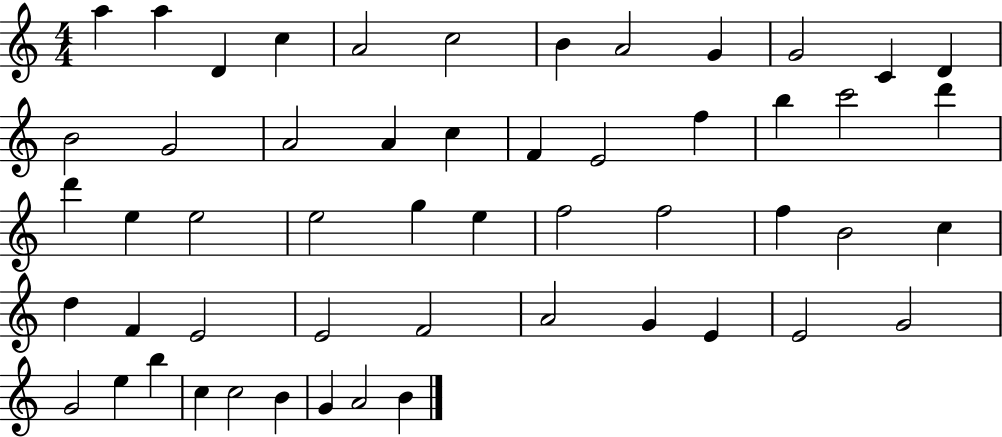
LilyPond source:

{
  \clef treble
  \numericTimeSignature
  \time 4/4
  \key c \major
  a''4 a''4 d'4 c''4 | a'2 c''2 | b'4 a'2 g'4 | g'2 c'4 d'4 | \break b'2 g'2 | a'2 a'4 c''4 | f'4 e'2 f''4 | b''4 c'''2 d'''4 | \break d'''4 e''4 e''2 | e''2 g''4 e''4 | f''2 f''2 | f''4 b'2 c''4 | \break d''4 f'4 e'2 | e'2 f'2 | a'2 g'4 e'4 | e'2 g'2 | \break g'2 e''4 b''4 | c''4 c''2 b'4 | g'4 a'2 b'4 | \bar "|."
}